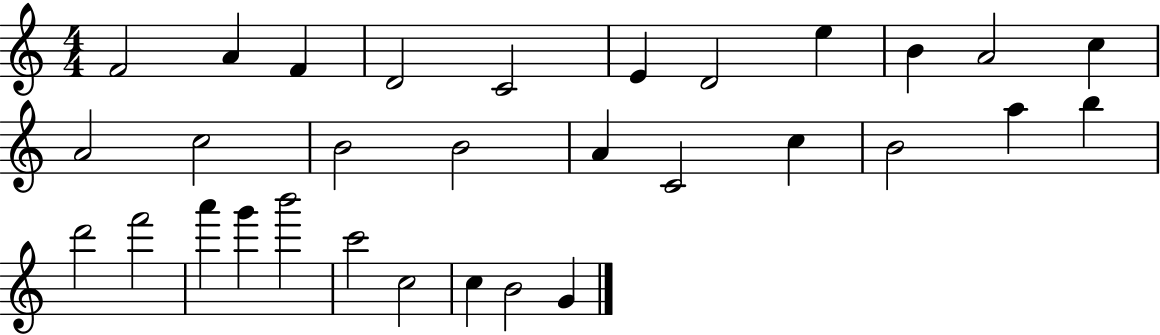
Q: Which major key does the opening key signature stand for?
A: C major